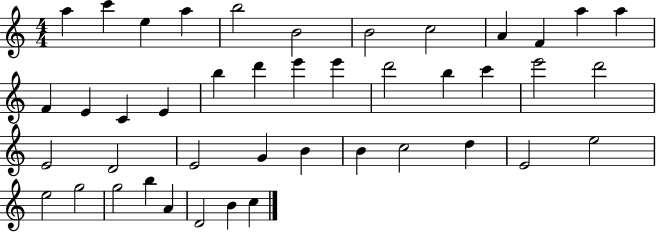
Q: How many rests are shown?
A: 0